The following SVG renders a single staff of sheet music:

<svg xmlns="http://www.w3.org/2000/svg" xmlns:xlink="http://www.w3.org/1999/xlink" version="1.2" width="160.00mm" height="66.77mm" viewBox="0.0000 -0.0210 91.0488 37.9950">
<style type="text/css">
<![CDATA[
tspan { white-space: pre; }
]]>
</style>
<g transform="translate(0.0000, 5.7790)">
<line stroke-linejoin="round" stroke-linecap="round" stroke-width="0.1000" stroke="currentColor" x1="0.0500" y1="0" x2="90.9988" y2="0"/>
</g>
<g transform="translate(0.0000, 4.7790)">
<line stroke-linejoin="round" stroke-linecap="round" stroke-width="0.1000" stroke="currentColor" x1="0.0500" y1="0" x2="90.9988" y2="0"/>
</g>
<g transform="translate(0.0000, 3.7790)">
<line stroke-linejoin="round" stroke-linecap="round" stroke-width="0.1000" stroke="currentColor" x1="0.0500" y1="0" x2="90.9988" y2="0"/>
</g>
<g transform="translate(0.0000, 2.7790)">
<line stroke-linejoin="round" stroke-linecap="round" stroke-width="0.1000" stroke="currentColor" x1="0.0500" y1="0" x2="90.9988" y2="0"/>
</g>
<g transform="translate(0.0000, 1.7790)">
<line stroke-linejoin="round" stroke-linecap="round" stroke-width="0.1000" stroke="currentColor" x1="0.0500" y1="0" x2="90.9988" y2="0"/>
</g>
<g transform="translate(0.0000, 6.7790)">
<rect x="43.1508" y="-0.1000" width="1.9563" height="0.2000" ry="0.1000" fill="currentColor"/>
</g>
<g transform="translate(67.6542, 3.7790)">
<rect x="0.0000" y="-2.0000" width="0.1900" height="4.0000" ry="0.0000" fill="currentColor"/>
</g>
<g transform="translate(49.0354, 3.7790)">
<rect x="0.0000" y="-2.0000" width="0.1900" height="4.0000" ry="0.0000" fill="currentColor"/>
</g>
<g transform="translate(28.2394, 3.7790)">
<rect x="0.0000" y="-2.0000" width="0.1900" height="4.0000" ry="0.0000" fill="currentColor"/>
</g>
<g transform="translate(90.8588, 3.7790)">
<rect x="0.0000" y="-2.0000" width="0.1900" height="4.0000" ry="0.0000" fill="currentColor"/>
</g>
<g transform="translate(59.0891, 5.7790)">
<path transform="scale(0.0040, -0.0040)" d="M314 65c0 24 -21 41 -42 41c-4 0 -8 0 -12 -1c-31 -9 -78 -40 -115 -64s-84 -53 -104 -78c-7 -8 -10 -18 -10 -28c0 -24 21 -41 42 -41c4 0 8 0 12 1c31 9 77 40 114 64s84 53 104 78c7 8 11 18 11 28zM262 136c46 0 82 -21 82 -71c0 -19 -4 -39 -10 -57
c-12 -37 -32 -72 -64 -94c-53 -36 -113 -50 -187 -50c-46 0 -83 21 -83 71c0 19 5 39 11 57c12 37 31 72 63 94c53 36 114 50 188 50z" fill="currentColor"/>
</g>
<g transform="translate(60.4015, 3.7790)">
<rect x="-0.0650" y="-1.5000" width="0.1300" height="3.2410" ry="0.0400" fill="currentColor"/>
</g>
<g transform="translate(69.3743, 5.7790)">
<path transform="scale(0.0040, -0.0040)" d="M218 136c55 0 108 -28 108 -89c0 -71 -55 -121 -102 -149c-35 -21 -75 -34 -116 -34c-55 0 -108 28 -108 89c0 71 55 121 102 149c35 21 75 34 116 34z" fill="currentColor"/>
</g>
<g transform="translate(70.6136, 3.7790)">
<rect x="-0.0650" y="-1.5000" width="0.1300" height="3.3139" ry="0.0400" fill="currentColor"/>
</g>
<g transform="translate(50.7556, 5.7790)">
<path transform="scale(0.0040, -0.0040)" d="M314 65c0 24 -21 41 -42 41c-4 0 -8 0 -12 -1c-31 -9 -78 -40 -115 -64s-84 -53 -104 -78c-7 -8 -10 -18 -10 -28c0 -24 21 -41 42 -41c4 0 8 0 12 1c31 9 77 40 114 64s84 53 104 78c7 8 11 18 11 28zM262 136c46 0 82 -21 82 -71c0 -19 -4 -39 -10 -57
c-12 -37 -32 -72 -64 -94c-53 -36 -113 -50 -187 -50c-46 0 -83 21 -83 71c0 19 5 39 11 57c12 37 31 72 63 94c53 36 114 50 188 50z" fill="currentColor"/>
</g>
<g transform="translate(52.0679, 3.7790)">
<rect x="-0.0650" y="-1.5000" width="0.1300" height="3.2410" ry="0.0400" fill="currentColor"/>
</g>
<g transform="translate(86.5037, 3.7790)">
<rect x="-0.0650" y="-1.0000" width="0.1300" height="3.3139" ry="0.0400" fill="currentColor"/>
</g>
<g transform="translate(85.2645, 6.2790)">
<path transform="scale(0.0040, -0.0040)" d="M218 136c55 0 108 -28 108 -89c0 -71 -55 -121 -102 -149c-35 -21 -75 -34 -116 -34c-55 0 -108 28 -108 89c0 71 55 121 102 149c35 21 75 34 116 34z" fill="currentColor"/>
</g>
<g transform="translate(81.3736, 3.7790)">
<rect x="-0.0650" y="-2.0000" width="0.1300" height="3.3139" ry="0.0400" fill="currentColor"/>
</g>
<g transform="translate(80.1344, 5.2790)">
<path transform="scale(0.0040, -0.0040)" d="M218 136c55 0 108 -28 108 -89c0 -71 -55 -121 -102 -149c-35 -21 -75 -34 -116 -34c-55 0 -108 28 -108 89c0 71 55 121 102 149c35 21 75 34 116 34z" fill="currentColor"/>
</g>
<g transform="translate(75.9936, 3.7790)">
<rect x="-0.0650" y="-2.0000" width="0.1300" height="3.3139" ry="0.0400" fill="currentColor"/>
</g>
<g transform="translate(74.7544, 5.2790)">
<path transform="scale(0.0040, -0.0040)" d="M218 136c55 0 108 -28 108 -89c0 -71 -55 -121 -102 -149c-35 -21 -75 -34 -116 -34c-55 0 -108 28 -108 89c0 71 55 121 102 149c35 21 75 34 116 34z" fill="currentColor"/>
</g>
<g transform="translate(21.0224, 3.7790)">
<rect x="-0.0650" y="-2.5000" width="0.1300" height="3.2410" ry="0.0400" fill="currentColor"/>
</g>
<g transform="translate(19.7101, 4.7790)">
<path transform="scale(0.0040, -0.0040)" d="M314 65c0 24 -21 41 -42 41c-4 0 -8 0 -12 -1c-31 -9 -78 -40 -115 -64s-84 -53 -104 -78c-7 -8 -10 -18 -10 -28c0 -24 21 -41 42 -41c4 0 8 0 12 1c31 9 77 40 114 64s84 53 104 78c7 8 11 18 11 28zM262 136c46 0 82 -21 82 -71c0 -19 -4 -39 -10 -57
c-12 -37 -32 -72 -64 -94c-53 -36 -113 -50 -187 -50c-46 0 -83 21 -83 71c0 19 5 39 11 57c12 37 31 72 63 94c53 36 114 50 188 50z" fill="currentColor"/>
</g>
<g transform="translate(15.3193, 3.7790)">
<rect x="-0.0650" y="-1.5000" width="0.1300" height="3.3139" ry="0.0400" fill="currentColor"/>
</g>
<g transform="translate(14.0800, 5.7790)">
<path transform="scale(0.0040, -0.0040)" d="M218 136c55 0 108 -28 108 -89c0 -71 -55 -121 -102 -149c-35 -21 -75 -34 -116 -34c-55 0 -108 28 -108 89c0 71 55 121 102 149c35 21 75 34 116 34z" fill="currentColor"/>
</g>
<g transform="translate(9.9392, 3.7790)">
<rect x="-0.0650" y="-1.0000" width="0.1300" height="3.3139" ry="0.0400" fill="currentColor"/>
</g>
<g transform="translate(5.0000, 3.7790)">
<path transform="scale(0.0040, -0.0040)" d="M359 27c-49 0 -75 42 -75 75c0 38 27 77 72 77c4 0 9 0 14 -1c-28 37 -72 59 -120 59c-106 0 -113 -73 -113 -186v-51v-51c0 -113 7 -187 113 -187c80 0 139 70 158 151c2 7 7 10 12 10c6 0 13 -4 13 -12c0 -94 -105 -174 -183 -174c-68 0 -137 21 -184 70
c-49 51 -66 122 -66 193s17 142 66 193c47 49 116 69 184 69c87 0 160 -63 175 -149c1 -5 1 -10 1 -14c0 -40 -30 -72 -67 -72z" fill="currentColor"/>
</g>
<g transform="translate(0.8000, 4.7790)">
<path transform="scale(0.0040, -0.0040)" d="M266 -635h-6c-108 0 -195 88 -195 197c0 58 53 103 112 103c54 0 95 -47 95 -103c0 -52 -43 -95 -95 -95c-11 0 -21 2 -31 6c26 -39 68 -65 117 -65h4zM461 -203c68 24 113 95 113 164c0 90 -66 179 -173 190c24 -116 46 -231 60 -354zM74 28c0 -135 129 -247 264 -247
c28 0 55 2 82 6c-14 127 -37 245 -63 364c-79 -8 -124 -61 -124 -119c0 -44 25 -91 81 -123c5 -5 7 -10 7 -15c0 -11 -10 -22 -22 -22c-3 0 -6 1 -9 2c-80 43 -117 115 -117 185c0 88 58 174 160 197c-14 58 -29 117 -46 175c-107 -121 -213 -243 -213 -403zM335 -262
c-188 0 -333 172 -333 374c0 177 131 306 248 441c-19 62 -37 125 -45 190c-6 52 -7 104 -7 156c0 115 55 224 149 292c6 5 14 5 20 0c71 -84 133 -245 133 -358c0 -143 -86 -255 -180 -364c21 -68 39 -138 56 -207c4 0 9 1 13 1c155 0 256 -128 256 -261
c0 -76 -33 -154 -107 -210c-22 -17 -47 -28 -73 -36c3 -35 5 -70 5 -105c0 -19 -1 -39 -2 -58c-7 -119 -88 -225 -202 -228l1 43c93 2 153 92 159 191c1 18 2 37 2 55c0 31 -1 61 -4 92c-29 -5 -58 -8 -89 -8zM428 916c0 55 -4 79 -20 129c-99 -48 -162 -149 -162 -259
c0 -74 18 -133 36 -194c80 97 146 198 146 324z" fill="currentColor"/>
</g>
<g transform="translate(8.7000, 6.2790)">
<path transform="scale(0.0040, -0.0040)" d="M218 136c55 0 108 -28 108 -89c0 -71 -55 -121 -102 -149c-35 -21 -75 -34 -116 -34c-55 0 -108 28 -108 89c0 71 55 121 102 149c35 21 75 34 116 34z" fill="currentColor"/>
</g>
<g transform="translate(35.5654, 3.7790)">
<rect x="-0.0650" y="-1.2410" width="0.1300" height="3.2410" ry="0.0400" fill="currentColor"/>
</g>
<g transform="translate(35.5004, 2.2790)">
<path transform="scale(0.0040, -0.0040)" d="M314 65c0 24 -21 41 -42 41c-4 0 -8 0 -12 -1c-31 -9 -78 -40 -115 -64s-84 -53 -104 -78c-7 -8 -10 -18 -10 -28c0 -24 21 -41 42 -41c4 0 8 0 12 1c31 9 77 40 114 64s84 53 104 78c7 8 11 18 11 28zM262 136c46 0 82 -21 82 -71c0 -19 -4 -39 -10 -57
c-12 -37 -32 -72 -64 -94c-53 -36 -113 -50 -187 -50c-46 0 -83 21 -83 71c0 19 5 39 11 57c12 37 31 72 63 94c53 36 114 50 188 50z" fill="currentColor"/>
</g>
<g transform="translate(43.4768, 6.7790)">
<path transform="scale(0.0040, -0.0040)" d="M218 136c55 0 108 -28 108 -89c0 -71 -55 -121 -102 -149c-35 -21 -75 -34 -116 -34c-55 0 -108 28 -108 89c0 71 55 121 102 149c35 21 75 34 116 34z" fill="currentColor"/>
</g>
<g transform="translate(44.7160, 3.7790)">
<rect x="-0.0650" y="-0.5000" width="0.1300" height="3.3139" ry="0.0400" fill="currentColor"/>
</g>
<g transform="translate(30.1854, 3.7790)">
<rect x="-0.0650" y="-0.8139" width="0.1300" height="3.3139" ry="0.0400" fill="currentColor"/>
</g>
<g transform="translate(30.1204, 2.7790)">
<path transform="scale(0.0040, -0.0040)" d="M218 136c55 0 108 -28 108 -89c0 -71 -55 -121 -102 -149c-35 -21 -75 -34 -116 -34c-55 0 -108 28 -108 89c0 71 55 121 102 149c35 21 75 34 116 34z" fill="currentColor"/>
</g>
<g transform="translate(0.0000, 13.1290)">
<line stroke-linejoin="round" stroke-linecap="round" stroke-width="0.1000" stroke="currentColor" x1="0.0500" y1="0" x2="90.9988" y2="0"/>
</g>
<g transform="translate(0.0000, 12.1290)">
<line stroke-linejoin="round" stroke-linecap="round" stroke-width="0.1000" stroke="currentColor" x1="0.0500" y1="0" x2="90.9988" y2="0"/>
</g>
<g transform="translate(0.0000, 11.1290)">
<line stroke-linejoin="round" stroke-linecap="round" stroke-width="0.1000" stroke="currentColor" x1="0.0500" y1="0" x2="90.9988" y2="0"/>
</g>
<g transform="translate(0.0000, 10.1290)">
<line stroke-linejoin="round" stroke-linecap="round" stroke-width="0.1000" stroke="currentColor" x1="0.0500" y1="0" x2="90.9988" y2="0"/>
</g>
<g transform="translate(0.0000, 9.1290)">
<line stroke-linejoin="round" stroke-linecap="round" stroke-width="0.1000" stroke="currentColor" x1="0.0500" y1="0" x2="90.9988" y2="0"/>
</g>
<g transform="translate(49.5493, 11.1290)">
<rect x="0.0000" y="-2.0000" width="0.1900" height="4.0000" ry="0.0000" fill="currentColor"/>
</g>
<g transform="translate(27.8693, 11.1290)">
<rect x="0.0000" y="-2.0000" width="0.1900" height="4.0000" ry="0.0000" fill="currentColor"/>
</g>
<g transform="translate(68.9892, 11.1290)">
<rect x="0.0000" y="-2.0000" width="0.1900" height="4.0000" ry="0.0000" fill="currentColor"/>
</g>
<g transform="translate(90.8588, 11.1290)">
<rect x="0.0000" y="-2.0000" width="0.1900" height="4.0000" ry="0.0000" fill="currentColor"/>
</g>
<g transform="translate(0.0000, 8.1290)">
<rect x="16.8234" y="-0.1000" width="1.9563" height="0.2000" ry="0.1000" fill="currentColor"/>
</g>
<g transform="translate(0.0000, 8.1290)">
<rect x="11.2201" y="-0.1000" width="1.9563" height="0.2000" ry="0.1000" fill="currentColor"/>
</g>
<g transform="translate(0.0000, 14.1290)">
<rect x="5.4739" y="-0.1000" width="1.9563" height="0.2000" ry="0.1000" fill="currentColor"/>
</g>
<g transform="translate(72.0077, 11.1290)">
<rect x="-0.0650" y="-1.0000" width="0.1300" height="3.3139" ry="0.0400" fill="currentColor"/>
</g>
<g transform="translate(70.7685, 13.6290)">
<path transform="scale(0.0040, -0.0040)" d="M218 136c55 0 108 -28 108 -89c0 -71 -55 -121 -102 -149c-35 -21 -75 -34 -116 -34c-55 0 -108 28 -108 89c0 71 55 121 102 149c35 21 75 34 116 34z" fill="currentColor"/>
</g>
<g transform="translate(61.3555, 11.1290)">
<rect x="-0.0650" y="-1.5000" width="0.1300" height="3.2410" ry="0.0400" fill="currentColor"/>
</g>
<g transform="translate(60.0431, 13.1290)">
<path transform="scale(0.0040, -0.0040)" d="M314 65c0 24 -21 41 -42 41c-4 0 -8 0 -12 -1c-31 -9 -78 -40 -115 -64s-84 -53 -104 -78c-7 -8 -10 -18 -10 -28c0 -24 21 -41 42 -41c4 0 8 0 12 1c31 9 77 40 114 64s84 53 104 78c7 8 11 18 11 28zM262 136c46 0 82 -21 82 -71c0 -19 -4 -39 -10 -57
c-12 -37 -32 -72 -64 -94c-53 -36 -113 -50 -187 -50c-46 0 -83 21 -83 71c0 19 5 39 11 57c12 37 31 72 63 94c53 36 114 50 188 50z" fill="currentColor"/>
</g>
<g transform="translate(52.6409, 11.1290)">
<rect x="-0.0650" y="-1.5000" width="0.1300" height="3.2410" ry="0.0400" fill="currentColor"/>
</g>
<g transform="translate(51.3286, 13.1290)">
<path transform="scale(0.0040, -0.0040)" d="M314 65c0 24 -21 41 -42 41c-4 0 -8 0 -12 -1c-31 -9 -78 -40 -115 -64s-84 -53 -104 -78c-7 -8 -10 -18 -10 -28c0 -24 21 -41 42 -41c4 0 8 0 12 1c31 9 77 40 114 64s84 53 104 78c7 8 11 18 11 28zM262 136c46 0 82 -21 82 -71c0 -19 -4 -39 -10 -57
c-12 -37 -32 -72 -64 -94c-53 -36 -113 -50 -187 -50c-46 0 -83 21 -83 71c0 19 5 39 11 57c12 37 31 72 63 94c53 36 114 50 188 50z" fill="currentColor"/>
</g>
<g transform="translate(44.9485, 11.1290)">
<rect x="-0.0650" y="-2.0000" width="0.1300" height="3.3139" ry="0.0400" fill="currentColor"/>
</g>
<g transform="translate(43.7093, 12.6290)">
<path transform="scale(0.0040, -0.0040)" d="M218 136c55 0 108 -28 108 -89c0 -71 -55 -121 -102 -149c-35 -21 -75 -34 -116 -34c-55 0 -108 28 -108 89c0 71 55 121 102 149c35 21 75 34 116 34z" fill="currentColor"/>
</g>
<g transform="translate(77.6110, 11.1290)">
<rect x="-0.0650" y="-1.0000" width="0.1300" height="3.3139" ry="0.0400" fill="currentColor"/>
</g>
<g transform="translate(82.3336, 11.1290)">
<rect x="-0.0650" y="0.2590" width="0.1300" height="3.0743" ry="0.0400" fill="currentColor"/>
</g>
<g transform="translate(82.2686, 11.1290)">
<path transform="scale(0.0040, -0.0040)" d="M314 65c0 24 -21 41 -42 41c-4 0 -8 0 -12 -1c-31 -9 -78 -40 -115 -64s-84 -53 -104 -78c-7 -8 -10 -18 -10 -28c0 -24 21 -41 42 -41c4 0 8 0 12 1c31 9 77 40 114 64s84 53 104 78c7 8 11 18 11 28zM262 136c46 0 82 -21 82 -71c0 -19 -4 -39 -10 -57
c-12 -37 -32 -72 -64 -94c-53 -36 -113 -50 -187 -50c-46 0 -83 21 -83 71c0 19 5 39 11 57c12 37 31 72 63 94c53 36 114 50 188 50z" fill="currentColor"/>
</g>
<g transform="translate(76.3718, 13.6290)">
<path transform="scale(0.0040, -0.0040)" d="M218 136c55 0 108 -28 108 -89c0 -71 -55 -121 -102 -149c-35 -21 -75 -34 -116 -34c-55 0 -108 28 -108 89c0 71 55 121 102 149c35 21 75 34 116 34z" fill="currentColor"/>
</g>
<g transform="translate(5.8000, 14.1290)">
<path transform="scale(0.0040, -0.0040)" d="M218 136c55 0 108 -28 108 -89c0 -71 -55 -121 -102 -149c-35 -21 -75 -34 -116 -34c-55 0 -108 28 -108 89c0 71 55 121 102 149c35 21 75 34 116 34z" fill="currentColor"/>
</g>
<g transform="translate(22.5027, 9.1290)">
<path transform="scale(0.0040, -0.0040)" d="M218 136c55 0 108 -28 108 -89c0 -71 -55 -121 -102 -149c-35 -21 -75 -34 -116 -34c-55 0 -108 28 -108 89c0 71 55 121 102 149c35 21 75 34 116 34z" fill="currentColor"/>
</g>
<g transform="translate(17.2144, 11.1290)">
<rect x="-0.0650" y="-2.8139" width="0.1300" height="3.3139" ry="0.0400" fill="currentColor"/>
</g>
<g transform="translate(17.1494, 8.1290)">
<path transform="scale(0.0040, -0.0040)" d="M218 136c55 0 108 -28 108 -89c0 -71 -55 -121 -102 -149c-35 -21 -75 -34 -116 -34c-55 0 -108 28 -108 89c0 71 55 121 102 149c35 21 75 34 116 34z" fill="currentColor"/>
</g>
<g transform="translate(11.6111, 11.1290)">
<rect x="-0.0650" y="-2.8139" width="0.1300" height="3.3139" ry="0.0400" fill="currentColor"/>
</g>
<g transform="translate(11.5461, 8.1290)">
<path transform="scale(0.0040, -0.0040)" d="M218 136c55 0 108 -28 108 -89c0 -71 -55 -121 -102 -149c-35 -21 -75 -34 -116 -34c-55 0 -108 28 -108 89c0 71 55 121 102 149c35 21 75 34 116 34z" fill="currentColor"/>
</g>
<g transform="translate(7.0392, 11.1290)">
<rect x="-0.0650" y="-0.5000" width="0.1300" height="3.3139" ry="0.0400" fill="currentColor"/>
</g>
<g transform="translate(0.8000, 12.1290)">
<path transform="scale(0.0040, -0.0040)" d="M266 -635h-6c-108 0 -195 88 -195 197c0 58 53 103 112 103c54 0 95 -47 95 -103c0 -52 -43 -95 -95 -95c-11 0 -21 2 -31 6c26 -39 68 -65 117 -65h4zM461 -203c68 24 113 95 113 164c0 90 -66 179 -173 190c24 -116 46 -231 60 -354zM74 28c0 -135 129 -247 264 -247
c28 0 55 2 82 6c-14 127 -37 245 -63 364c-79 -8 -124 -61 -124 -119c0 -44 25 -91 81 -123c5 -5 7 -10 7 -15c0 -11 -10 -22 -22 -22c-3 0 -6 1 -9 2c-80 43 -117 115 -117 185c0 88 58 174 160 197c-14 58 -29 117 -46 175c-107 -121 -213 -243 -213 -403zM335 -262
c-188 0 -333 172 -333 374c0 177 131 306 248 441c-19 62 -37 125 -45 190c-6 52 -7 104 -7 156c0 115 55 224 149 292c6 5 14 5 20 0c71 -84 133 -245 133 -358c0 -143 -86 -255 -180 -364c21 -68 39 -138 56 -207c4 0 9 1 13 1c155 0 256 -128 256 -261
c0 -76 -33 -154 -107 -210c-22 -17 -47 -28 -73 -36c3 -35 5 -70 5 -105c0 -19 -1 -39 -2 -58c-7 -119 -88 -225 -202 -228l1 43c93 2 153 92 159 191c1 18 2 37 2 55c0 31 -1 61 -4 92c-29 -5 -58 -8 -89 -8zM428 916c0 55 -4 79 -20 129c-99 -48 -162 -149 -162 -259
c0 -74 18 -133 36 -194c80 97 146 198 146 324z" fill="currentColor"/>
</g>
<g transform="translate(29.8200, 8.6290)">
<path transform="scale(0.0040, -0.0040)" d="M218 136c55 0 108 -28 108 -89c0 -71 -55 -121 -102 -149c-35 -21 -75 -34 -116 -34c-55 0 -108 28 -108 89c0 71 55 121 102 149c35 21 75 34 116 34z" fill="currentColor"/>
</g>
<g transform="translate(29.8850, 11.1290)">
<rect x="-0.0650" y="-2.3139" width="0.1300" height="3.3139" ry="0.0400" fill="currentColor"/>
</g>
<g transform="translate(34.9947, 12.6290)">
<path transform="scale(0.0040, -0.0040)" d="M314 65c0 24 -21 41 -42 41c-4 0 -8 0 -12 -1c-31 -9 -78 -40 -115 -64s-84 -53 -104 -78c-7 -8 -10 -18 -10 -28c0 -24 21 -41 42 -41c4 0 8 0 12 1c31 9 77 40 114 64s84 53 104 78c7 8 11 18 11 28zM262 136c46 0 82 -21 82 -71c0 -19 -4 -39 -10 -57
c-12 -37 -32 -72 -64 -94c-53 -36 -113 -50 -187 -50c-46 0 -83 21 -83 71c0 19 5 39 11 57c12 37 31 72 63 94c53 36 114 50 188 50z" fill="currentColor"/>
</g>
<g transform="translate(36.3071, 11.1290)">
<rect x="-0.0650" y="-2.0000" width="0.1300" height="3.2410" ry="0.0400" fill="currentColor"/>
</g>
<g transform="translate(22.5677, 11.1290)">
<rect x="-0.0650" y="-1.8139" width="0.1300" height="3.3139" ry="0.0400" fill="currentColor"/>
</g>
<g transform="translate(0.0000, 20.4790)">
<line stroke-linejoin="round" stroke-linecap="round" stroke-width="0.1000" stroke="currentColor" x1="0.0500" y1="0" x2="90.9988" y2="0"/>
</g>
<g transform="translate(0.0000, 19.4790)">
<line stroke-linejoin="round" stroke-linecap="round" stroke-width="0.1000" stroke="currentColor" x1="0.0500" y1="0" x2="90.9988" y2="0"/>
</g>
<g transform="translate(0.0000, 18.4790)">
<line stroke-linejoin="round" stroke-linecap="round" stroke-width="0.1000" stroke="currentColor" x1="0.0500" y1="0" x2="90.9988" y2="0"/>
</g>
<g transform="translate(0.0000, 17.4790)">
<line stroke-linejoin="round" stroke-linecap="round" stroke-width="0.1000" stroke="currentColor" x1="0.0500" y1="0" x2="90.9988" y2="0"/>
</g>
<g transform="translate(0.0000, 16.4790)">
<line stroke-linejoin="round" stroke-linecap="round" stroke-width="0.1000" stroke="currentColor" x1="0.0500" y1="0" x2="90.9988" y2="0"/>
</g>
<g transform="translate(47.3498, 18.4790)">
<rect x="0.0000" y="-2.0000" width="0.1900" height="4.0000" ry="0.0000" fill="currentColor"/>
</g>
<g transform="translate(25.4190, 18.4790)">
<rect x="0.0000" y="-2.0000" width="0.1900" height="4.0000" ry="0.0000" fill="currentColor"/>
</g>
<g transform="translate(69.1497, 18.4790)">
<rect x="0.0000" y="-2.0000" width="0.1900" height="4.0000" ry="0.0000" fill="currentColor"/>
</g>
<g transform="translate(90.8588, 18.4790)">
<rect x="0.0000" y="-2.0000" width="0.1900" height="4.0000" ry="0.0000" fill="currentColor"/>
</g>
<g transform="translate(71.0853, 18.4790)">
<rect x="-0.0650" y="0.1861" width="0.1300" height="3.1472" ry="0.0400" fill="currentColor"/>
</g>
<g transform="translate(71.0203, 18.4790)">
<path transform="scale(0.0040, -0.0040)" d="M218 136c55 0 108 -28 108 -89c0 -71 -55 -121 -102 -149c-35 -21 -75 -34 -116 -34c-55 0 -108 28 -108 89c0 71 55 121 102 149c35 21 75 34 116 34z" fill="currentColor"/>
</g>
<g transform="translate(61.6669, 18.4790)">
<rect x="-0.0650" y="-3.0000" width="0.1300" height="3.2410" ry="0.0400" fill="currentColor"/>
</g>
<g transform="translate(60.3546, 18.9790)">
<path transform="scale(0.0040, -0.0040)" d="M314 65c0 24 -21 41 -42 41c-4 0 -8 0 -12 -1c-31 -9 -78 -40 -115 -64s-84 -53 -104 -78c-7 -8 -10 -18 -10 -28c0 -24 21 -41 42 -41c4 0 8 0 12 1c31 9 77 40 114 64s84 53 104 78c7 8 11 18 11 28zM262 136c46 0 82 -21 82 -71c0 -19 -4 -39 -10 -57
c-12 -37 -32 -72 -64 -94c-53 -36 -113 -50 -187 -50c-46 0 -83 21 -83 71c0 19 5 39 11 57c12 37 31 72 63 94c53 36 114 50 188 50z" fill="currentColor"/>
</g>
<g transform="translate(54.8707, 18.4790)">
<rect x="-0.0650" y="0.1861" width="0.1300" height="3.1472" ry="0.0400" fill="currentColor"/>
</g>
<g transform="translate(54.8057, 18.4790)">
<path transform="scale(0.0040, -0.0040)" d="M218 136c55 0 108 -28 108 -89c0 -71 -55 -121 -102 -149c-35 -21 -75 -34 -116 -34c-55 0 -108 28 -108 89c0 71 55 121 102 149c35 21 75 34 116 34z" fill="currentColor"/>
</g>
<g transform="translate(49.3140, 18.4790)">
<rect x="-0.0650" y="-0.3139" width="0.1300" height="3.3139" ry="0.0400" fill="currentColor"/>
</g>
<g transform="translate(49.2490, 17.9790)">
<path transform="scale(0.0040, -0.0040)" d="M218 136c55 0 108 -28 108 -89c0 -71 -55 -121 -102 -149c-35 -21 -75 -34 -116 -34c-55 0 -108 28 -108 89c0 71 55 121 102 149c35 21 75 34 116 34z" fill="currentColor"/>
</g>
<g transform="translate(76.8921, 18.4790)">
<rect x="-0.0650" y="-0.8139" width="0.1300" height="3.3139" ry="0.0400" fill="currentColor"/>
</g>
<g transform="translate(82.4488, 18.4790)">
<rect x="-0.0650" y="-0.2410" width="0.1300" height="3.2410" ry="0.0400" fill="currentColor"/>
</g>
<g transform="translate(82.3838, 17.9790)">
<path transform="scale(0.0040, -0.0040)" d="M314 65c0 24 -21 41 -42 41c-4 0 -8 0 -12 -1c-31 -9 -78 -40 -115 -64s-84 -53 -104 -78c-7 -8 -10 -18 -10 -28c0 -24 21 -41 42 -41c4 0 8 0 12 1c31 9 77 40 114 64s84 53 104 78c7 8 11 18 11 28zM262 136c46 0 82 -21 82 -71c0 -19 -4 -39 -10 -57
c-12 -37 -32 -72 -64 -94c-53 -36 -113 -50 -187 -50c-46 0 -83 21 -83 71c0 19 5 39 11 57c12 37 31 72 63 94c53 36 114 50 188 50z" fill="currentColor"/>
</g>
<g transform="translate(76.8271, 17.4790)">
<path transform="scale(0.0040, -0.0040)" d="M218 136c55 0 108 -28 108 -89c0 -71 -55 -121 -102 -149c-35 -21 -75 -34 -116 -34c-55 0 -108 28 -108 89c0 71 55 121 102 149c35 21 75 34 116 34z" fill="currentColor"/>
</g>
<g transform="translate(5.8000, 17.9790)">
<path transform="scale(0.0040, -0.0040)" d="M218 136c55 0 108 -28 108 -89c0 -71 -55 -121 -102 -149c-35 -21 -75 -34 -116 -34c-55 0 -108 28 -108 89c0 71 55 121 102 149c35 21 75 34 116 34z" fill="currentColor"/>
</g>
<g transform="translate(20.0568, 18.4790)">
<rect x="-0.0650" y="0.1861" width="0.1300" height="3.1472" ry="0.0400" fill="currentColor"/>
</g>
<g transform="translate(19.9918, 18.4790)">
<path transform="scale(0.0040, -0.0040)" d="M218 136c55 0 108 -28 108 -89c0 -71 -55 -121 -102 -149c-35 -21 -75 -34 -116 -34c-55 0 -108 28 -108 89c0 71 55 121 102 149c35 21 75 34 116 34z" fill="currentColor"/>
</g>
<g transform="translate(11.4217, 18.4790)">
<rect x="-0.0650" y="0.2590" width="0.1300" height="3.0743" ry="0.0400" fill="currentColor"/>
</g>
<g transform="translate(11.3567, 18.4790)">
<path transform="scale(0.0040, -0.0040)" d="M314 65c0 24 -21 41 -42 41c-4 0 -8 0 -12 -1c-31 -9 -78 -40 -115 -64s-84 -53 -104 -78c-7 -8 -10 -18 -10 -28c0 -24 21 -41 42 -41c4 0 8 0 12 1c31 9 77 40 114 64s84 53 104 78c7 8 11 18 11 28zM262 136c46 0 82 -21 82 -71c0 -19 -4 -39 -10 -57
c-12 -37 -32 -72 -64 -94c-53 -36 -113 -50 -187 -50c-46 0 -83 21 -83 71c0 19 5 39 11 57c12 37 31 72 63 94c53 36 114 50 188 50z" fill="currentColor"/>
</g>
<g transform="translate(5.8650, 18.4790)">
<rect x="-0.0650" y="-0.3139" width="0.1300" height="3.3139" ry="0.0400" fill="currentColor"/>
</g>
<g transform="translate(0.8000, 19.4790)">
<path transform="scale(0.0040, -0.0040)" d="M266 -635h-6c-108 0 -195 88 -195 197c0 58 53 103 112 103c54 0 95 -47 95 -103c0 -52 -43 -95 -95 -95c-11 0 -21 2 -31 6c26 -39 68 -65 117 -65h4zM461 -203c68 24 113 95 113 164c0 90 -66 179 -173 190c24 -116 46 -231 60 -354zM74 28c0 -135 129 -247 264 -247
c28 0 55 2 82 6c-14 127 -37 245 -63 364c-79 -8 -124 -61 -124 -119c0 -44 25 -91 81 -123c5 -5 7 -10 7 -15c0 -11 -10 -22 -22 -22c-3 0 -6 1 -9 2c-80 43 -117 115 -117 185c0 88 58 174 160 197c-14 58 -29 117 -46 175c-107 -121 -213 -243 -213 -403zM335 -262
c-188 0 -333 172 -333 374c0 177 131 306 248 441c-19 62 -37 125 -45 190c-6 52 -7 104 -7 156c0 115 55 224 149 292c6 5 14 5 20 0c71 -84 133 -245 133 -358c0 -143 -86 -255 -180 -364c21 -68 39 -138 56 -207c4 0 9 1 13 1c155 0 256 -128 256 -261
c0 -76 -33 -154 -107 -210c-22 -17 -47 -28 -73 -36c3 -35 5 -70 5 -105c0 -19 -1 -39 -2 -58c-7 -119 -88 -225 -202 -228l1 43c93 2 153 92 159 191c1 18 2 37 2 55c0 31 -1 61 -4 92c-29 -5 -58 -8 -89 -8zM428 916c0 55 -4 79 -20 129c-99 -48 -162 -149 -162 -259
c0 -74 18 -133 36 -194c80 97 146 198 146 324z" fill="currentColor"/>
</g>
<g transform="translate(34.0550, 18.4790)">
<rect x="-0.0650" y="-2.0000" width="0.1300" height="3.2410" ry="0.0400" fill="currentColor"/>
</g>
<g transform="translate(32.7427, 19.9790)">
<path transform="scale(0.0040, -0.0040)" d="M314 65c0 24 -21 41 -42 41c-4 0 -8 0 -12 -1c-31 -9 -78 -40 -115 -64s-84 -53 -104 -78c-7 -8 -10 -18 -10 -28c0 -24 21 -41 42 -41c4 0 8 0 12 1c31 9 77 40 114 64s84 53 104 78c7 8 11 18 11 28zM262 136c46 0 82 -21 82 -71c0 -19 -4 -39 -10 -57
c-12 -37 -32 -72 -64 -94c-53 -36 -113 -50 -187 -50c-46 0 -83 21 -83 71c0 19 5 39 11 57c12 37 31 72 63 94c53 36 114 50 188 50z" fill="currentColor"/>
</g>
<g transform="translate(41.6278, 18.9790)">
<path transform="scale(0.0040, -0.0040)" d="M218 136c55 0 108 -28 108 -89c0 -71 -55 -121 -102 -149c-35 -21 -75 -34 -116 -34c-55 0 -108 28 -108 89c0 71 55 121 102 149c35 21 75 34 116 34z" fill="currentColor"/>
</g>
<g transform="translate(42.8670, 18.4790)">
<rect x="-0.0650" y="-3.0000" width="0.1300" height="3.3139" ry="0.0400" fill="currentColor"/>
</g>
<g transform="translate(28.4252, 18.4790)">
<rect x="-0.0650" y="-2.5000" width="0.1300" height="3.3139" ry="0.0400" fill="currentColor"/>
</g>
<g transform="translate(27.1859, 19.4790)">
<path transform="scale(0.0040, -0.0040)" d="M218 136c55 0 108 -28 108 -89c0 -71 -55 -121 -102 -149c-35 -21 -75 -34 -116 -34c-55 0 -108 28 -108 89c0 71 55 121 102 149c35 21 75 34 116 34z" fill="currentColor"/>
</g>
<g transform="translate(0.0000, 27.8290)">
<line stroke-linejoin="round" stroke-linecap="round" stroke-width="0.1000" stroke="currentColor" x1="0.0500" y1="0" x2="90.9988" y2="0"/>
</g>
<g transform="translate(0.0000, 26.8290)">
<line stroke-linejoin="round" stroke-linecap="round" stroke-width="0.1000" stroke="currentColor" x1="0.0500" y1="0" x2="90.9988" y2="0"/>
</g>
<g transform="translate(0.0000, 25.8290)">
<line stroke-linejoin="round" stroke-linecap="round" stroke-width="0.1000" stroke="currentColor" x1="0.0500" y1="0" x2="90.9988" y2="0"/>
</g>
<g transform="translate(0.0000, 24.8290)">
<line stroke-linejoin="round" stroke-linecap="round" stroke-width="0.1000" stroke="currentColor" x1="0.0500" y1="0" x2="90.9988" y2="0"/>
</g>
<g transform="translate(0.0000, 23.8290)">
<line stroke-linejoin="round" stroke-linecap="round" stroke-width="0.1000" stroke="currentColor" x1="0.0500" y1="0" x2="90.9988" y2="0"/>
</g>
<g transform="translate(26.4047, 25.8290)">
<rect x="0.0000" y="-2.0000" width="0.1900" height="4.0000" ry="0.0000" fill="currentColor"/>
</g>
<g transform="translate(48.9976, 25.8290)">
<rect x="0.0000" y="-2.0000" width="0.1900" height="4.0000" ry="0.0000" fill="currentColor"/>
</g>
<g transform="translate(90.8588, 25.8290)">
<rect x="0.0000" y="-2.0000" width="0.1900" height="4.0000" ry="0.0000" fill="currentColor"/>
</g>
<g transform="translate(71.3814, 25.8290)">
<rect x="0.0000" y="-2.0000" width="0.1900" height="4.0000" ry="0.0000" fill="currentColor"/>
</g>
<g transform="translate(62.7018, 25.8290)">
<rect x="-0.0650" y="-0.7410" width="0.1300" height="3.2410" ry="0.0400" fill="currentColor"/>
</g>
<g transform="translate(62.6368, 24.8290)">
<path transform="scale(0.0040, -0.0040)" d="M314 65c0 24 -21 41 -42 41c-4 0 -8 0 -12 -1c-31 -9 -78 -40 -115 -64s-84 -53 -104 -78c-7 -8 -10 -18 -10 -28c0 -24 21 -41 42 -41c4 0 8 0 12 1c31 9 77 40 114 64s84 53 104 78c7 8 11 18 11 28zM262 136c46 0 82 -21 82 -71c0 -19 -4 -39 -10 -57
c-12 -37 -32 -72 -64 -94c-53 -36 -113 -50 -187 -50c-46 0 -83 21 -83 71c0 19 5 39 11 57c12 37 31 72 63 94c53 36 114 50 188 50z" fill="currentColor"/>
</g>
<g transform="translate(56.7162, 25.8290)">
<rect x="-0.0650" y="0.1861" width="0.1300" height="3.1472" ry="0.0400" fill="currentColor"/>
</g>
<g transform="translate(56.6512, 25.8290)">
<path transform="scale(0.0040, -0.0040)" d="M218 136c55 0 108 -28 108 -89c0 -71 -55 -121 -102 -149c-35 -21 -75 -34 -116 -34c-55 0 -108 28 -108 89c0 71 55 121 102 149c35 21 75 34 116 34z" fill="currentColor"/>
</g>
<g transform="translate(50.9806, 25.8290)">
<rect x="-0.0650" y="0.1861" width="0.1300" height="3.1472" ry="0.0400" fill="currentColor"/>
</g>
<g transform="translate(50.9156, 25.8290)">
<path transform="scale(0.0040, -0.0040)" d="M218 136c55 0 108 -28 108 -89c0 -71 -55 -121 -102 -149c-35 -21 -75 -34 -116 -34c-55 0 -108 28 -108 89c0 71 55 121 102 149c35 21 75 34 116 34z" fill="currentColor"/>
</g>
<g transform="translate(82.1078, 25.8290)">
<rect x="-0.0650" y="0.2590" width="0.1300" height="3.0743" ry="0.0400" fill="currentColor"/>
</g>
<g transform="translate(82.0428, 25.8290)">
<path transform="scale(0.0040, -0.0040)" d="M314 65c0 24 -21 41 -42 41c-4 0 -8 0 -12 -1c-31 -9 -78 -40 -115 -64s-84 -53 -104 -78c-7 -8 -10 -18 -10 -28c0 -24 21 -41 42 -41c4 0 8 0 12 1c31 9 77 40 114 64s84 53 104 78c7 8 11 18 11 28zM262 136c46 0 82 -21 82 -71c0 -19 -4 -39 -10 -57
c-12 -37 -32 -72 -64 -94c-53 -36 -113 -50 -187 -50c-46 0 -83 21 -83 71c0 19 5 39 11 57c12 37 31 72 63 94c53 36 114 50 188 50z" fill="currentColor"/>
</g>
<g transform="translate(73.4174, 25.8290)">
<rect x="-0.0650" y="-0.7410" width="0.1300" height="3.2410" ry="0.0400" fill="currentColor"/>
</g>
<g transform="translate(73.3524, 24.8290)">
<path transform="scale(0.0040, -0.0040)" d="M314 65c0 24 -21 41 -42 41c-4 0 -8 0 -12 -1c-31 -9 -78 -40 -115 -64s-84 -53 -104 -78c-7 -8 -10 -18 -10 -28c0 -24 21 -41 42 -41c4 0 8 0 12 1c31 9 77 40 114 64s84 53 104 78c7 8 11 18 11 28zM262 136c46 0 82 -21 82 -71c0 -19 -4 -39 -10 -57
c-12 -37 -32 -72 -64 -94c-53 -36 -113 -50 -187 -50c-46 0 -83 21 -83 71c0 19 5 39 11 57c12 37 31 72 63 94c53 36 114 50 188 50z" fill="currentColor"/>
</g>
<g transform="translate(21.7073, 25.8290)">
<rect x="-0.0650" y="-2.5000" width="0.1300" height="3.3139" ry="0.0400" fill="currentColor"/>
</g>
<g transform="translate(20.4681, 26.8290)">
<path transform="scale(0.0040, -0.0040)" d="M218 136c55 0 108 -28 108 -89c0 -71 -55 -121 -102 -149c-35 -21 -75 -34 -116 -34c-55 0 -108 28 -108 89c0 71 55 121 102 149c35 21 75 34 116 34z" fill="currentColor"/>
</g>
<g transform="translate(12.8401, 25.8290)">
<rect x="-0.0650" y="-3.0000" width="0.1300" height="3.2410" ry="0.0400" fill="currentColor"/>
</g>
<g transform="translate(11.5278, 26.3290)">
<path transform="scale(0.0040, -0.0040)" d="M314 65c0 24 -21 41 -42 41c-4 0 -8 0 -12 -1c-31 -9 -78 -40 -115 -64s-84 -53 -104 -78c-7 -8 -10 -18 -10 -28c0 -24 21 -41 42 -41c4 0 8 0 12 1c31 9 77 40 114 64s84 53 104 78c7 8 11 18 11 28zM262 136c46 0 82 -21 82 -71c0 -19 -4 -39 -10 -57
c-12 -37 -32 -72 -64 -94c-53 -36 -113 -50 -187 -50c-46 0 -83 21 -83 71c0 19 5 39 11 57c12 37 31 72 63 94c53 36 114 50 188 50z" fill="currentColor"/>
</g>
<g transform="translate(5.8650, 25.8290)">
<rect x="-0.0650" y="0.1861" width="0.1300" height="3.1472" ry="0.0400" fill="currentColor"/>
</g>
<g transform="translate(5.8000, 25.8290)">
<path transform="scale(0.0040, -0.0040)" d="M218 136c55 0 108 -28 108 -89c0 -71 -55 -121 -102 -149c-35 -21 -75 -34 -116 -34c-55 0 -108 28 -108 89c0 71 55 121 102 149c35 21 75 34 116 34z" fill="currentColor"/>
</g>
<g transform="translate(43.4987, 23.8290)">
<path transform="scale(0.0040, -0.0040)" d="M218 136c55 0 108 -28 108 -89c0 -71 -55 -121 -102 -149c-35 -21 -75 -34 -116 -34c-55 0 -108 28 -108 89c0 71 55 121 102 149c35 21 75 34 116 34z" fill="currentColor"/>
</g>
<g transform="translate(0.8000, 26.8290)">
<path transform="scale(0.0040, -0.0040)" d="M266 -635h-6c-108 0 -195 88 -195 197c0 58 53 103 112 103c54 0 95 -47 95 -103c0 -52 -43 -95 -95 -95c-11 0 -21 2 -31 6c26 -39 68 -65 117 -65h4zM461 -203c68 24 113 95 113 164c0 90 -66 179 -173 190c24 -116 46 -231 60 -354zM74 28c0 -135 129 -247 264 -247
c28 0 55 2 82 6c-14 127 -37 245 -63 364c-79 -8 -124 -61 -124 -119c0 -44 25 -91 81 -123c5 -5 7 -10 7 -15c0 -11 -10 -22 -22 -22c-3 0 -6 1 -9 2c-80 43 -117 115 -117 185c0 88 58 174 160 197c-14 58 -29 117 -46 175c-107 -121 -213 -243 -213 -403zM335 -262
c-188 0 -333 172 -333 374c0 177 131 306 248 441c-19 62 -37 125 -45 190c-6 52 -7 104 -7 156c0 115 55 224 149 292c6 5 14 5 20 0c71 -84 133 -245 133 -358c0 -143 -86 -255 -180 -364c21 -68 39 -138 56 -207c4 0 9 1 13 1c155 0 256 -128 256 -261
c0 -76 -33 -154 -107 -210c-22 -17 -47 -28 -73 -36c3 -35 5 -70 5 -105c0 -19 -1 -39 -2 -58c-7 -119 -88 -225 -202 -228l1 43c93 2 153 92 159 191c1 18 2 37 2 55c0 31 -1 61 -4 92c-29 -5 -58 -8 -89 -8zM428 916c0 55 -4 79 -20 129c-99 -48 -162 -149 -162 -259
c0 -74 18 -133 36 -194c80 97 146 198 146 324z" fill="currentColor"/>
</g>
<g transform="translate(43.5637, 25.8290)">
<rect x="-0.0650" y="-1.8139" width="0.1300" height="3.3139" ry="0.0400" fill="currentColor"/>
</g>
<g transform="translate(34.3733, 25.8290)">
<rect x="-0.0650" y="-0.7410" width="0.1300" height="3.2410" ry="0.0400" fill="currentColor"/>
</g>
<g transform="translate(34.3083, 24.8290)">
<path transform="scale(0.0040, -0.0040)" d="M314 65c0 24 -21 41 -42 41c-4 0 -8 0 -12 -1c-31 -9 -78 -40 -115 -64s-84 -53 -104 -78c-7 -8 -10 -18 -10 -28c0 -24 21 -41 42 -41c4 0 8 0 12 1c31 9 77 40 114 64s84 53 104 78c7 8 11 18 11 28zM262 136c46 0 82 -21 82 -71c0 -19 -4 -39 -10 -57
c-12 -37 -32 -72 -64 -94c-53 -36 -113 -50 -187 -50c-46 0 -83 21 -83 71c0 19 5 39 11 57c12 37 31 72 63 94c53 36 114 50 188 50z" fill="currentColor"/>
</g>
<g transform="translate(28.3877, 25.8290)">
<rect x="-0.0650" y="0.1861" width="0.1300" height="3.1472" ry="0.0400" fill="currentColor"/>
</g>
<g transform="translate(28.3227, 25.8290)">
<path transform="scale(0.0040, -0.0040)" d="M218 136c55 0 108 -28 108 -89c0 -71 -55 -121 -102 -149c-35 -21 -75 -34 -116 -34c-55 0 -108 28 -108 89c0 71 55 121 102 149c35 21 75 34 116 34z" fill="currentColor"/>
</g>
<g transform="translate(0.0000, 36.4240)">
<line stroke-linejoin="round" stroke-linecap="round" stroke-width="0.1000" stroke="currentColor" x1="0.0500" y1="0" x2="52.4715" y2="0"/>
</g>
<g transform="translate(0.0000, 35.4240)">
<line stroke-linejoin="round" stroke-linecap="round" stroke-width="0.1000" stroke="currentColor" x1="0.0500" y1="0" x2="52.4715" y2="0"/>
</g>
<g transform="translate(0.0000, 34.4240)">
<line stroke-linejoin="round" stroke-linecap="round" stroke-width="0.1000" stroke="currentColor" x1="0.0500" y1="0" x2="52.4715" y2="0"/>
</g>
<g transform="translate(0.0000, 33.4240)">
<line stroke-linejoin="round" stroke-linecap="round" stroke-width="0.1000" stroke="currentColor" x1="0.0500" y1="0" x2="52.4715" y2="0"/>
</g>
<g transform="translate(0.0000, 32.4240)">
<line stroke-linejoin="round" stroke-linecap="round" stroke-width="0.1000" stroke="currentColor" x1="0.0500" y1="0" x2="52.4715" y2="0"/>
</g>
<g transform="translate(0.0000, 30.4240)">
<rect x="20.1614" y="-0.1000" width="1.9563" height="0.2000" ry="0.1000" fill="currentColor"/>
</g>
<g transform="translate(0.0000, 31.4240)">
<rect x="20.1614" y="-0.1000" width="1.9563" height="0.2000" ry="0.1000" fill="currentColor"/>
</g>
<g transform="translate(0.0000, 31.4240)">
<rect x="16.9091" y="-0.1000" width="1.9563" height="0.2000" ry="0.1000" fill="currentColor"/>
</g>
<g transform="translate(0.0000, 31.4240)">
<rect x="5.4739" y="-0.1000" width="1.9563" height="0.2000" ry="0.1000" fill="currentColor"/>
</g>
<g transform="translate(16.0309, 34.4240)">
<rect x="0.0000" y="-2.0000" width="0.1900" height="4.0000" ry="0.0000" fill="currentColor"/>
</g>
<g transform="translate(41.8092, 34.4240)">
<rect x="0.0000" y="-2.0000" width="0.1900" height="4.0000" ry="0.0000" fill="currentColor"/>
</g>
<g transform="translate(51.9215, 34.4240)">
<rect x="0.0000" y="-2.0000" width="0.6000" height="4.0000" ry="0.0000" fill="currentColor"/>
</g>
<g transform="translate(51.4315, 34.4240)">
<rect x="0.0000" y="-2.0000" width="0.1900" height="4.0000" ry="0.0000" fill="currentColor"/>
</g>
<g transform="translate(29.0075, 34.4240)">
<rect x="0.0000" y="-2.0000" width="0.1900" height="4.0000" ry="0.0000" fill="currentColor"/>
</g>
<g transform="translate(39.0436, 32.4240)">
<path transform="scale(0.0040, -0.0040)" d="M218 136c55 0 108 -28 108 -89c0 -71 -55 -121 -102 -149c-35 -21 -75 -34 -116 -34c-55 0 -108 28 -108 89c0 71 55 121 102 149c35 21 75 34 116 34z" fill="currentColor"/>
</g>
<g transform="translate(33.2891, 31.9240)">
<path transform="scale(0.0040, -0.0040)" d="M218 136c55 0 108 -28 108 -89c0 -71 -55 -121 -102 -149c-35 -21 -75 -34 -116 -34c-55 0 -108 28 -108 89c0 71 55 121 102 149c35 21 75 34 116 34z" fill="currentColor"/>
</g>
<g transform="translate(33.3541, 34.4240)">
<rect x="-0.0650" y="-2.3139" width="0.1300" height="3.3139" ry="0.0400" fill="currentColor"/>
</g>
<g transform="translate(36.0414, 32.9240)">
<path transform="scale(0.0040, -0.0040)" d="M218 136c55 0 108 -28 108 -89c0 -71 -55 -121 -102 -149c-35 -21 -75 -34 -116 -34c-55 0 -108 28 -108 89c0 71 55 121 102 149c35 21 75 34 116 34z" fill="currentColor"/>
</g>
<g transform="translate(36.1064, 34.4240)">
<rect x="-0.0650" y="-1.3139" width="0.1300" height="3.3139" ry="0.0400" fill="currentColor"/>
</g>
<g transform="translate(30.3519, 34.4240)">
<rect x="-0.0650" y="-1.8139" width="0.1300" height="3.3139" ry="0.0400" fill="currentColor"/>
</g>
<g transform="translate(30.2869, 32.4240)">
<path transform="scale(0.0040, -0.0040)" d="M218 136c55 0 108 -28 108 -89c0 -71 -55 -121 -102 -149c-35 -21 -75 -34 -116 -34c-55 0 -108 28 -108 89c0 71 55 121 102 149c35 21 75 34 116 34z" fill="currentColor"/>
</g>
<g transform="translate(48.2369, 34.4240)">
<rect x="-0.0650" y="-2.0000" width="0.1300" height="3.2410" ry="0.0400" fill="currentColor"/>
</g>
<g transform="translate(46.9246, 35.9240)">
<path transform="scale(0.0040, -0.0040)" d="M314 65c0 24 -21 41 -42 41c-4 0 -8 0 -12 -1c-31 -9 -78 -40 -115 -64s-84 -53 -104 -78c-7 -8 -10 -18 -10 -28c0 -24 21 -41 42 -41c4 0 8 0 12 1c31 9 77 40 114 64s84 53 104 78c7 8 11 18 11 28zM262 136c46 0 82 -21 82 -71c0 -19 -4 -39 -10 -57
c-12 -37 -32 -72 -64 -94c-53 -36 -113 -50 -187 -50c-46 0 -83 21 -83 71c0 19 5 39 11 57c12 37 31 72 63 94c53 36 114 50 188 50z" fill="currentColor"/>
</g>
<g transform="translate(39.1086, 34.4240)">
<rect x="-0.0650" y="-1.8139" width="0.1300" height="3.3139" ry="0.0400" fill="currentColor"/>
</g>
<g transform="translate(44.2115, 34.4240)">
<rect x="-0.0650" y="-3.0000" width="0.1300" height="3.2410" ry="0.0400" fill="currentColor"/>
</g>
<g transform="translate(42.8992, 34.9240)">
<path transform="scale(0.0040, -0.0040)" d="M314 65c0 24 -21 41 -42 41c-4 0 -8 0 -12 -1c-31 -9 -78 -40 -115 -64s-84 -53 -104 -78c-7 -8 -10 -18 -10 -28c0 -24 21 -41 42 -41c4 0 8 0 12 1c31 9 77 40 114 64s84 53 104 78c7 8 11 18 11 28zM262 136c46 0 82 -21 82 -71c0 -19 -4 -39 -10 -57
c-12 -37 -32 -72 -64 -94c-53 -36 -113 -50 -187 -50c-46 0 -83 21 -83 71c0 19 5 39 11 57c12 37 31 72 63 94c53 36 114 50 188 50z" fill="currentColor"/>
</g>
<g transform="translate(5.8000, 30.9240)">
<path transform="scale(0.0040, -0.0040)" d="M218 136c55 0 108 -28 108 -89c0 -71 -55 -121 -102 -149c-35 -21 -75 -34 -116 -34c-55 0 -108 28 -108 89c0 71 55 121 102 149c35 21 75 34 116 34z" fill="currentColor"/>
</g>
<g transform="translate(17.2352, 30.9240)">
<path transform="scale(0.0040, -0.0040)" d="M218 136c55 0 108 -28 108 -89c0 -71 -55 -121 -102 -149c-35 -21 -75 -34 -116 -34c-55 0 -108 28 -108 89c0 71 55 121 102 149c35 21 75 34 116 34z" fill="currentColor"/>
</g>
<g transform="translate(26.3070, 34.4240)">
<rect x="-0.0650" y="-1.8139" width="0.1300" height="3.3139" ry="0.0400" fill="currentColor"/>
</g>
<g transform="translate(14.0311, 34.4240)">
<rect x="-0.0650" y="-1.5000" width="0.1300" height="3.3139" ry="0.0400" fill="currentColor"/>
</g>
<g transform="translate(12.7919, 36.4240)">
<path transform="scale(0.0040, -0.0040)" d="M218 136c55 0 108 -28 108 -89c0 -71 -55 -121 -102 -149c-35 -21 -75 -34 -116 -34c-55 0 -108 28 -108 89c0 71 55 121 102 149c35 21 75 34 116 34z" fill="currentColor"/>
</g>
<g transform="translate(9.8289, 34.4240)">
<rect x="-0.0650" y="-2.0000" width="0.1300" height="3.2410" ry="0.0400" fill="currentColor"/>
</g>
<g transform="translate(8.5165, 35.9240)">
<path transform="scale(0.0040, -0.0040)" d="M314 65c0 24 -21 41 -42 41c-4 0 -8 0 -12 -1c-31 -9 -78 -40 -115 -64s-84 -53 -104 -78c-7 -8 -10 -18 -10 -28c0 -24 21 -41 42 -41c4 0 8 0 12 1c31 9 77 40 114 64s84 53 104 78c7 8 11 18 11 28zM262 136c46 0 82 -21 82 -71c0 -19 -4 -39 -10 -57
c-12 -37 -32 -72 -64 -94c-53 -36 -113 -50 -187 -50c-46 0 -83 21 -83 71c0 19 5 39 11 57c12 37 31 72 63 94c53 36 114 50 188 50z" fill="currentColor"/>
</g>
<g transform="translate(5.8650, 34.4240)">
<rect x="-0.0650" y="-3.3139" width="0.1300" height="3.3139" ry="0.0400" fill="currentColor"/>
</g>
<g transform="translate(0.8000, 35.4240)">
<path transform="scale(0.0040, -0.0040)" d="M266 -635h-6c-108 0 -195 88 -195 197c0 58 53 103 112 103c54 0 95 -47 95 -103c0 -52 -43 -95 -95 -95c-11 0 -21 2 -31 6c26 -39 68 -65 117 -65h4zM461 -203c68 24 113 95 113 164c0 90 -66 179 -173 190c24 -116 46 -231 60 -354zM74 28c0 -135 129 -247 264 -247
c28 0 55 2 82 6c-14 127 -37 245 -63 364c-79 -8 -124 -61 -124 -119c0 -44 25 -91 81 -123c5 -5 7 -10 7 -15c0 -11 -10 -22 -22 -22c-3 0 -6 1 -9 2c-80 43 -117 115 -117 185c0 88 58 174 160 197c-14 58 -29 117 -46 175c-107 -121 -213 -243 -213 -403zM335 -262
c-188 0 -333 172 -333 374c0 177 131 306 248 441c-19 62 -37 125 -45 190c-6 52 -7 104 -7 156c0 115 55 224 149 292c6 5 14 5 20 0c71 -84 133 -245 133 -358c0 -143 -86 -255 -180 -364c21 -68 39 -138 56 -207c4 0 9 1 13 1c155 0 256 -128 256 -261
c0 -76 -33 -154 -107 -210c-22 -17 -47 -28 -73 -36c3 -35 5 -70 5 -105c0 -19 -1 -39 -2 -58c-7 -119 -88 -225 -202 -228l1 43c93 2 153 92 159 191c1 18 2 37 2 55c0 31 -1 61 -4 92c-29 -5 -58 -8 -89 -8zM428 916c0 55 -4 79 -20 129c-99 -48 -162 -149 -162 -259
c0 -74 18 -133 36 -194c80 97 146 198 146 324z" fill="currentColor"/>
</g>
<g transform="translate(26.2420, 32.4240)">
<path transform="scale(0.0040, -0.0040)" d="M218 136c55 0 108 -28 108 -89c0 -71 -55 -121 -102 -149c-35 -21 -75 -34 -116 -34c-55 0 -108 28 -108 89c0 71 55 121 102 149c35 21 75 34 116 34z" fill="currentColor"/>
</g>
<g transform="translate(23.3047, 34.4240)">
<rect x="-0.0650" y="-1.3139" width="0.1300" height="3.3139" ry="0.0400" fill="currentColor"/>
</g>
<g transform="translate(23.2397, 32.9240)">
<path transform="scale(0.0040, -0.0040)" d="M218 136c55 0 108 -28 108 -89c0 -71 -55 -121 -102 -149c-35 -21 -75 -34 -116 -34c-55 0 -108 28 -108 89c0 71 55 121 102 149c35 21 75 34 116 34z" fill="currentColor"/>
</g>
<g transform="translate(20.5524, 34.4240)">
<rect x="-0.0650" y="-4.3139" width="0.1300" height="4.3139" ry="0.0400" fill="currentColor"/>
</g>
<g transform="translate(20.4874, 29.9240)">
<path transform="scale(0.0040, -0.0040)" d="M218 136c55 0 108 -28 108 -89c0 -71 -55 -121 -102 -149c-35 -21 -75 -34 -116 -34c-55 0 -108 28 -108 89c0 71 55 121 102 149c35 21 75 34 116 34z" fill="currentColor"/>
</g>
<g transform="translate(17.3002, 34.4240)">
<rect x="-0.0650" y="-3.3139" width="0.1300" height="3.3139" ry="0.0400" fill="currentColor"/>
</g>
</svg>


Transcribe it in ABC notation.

X:1
T:
M:C
L:1/8
K:C
D2 E2 G4 | d2 e4 C2 | E4 E4 | E2 F2 F2 D2 |
C2 a2 a2 f2 | g2 F4 F2 | E4 E4 | D2 D2 B4 |
c2 B4 B2 | G2 F4 A2 | c2 B2 A4 | B2 d2 c4 |
B2 A4 G2 | B2 d4 f2 | B2 B2 d4 | d4 B4 |
b2 F4 E2 | b2 d'2 e2 f2 | f2 g2 e2 f2 | A4 F4 |]